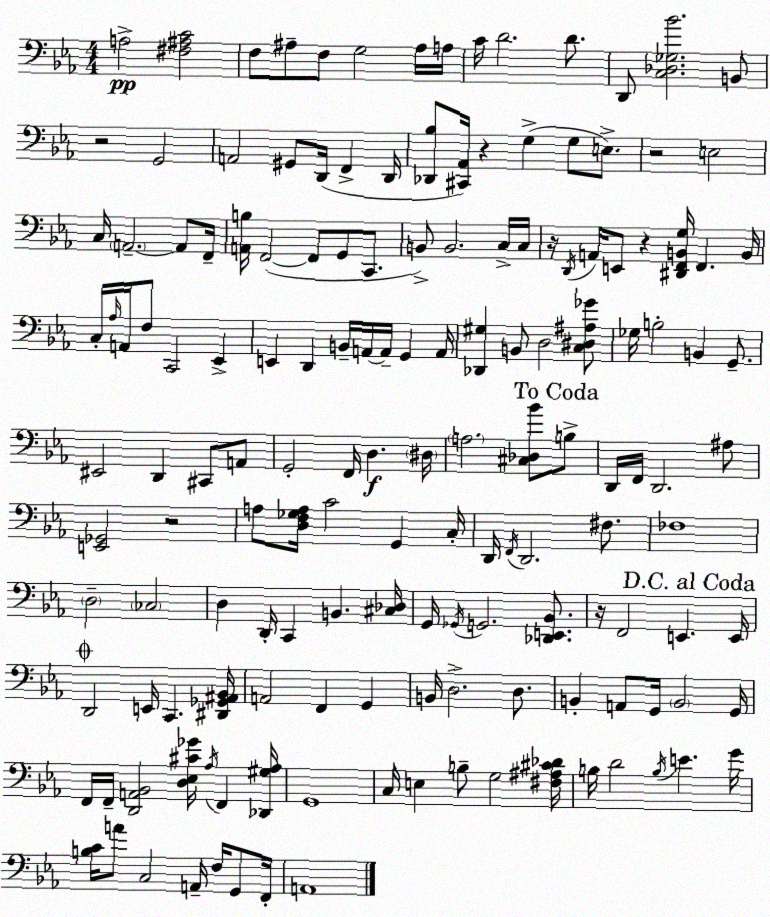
X:1
T:
M:4/4
L:1/8
K:Cm clef=bass
!pp!!accent!=A,4 [^F,^A,C]4 | F, !tenuto!^A, F, G,4 ^A,/2 =A,/2 | C/2 D6 D3/2 | D,, [C,_D,_G,B]6 =B,, |
z4 G,,4 | =A,,4 ^G,, (D,,/2 !accent!F,,2 D,,/2 | [_D,,B,] [^C,,A,,]/2) z2 (!accent!G,2 G, !accent!=E,3/2) | z4 =E,4 |
C,/2 !tenuto!=A,,6- =A,, !tenuto!F,,/2 | [=A,,=B,]/2 (F,,4- F,, G,, C,,3/2 | !accent!=B,,) =B,,6 !accent!C,/2 C,/2 | z/2 {/D,,/2} =A,,/2 =E,, z2 [^D,,F,,=B,,G,]/2 F,,3 =B,,/2 |
.C,/2 {A,/2} =A,,/2 F, C,,4 !accent!E,,2 | =E,,2 D,,2 !tenuto!=B,,/2 =A,,/2- !tenuto!=A,,/2 G,,2 =A,,/2 | [_D,,^G,]2 =B,, =D,4 [C,^D,^A,_G] | _G,/2 .=B,4 =B,,2 !tenuto!=G,,3/2 |
^E,,4 D,,2 ^C,, =A,, | .G,,4 F,,/2 !f!D,3 ^D,/2 | =A,6 [^C,_D,B] !accent!=B, "^To Coda"| D,,/2 F,,/2 D,,6 ^A, |
[=E,,_G,,]4 z4 | =A, [D,F,_G,=A,]/2 C4 =G,,2 .C,/2 | D,,/2 {/F,,/2} D,,6 ^F,3/2 | _F,8 |
!tenuto!D,4 _C,4 | D,2 .D,,/2 C,,2 =B,,3 [^C,_D,]/2 | G,,/2 {/_G,,/2} =G,,6 [_D,,=E,,B,,]3/2 | z/2 F,,4 =E,,3 =E,,/2 "^D.C. al Coda"|
!coda!D,,4 =E,,/2 C,,3 [^D,,_G,,^A,,B,,]/2 | =A,,4 F,,2 G,,2 | =B,,/2 !accent!D,6 D,3/2 | .=B,,2 =A,, G,,/2 =B,,4 G,,/2 |
F,,/2 !tenuto!F,,/2 [D,,=A,,B,,]4 [D,E,^C_G]/2 {/_A,/2} F,,2 [_D,,^G,_A,]/2 | G,,8 | C,/2 =E,2 !tenuto!=B, G,4 [^F,^A,^C_D]/2 | =B,/2 D4 {/=B,/2} =E3 G/2 |
[=B,C]/2 =A C,4 !tenuto!=A,,/2 F,/2 G,, .F,,/2 | =A,,8 |]